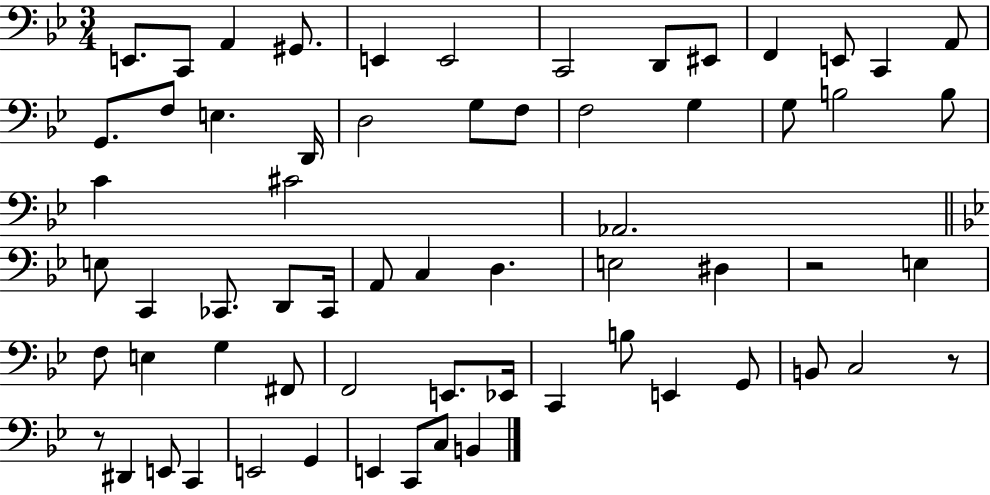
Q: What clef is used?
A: bass